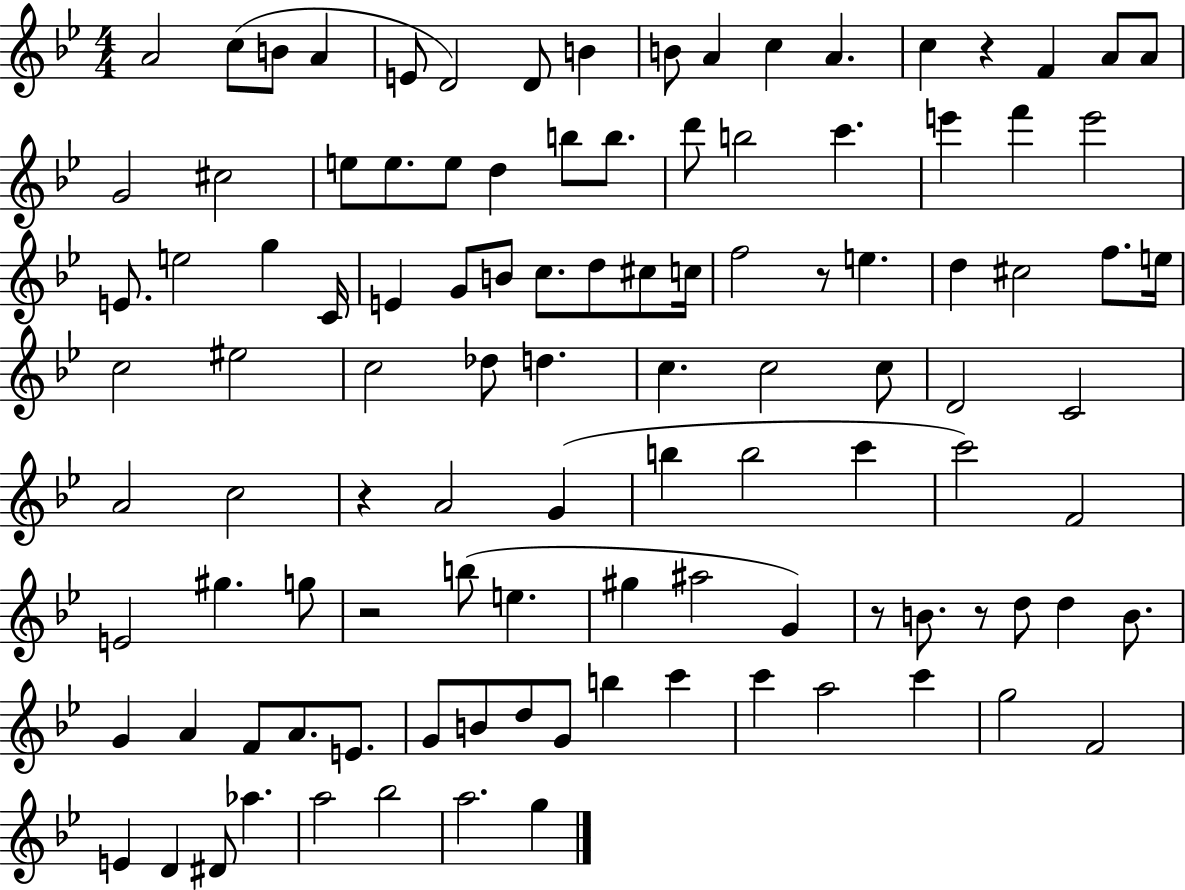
A4/h C5/e B4/e A4/q E4/e D4/h D4/e B4/q B4/e A4/q C5/q A4/q. C5/q R/q F4/q A4/e A4/e G4/h C#5/h E5/e E5/e. E5/e D5/q B5/e B5/e. D6/e B5/h C6/q. E6/q F6/q E6/h E4/e. E5/h G5/q C4/s E4/q G4/e B4/e C5/e. D5/e C#5/e C5/s F5/h R/e E5/q. D5/q C#5/h F5/e. E5/s C5/h E#5/h C5/h Db5/e D5/q. C5/q. C5/h C5/e D4/h C4/h A4/h C5/h R/q A4/h G4/q B5/q B5/h C6/q C6/h F4/h E4/h G#5/q. G5/e R/h B5/e E5/q. G#5/q A#5/h G4/q R/e B4/e. R/e D5/e D5/q B4/e. G4/q A4/q F4/e A4/e. E4/e. G4/e B4/e D5/e G4/e B5/q C6/q C6/q A5/h C6/q G5/h F4/h E4/q D4/q D#4/e Ab5/q. A5/h Bb5/h A5/h. G5/q